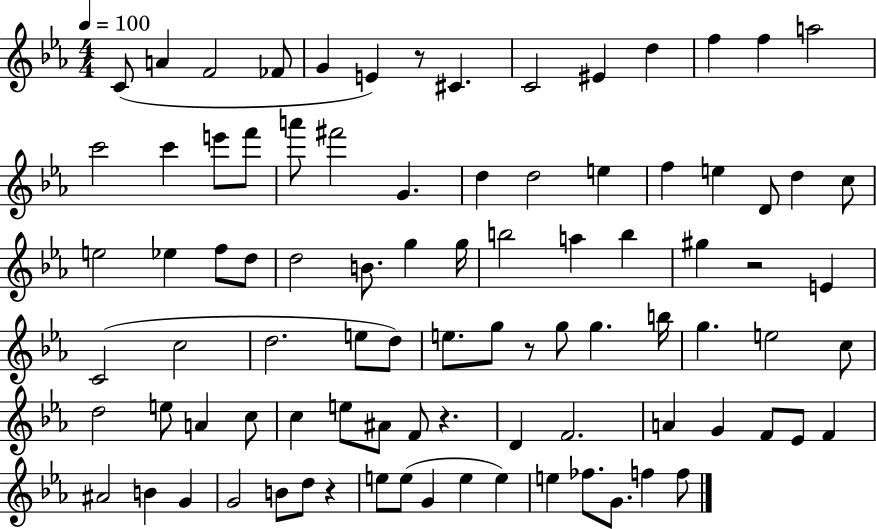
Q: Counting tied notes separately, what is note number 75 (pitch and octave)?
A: D5